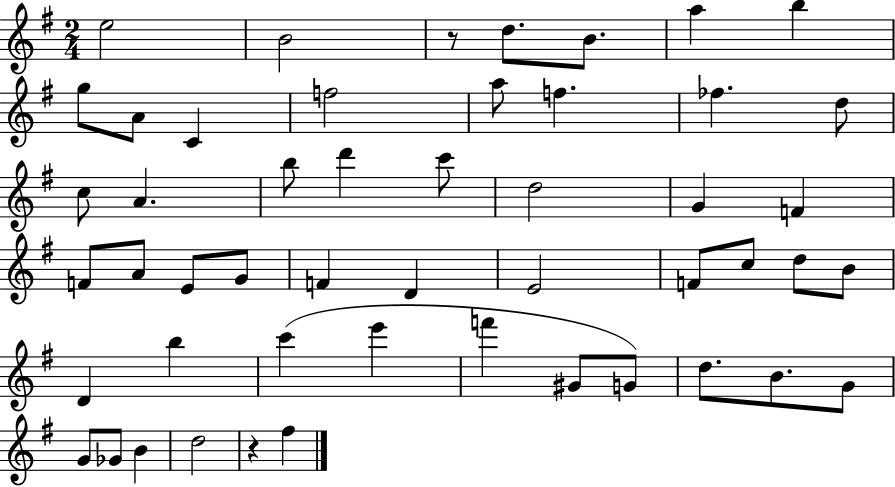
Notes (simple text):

E5/h B4/h R/e D5/e. B4/e. A5/q B5/q G5/e A4/e C4/q F5/h A5/e F5/q. Fb5/q. D5/e C5/e A4/q. B5/e D6/q C6/e D5/h G4/q F4/q F4/e A4/e E4/e G4/e F4/q D4/q E4/h F4/e C5/e D5/e B4/e D4/q B5/q C6/q E6/q F6/q G#4/e G4/e D5/e. B4/e. G4/e G4/e Gb4/e B4/q D5/h R/q F#5/q